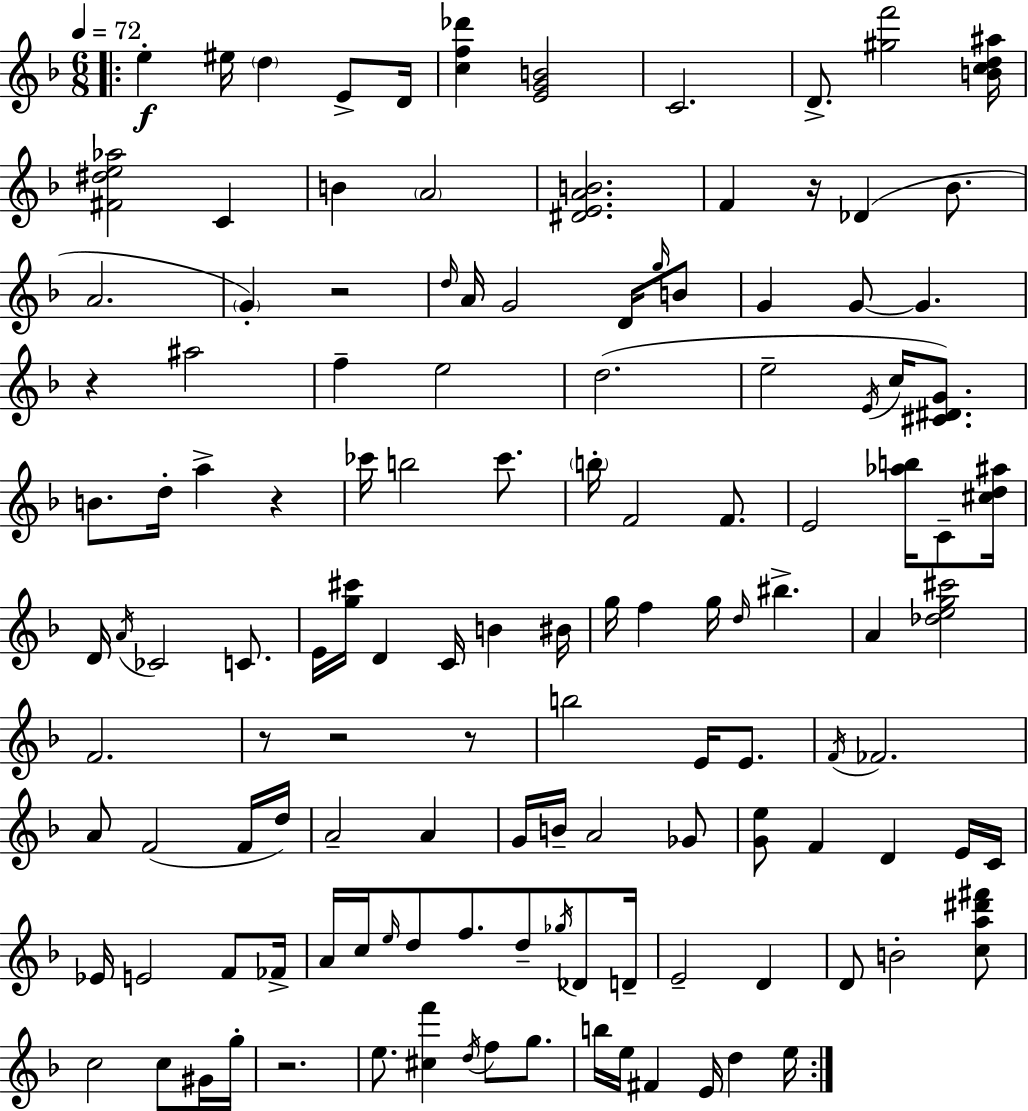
{
  \clef treble
  \numericTimeSignature
  \time 6/8
  \key d \minor
  \tempo 4 = 72
  \repeat volta 2 { \bar ".|:" e''4-.\f eis''16 \parenthesize d''4 e'8-> d'16 | <c'' f'' des'''>4 <e' g' b'>2 | c'2. | d'8.-> <gis'' f'''>2 <b' c'' d'' ais''>16 | \break <fis' dis'' e'' aes''>2 c'4 | b'4 \parenthesize a'2 | <dis' e' a' b'>2. | f'4 r16 des'4( bes'8. | \break a'2. | \parenthesize g'4-.) r2 | \grace { d''16 } a'16 g'2 d'16 \grace { g''16 } b'8 | g'4 g'8~ g'4. | \break r4 ais''2 | f''4-- e''2 | d''2.( | e''2-- \acciaccatura { e'16 } c''16 <cis' dis' g'>8.) | \break b'8. d''16-. a''4-> r4 | ces'''16 b''2 ces'''8. | \parenthesize b''16-. f'2 f'8. | e'2 <aes'' b''>16 c'8-- <cis'' d'' ais''>16 | \break d'16 \acciaccatura { a'16 } ces'2 c'8. | e'16 <g'' cis'''>16 d'4 c'16 b'4 bis'16 | g''16 f''4 g''16 \grace { d''16 } bis''4.-> | a'4 <des'' e'' g'' cis'''>2 | \break f'2. | r8 r2 r8 | b''2 e'16 e'8. | \acciaccatura { f'16 } fes'2. | \break a'8 f'2( f'16 d''16) | a'2-- a'4 | g'16 b'16-- a'2 ges'8 | <g' e''>8 f'4 d'4 e'16 c'16 | \break ees'16 e'2 f'8 fes'16-> | a'16 c''16 \grace { e''16 } d''8 f''8. d''8-- \acciaccatura { ges''16 } des'8 d'16-- | e'2-- d'4 | d'8 b'2-. <c'' a'' dis''' fis'''>8 | \break c''2 c''8 gis'16 g''16-. | r2. | e''8. <cis'' f'''>4 \acciaccatura { d''16 } f''8 g''8. | b''16 e''16 fis'4 e'16 d''4 e''16 | \break }
}